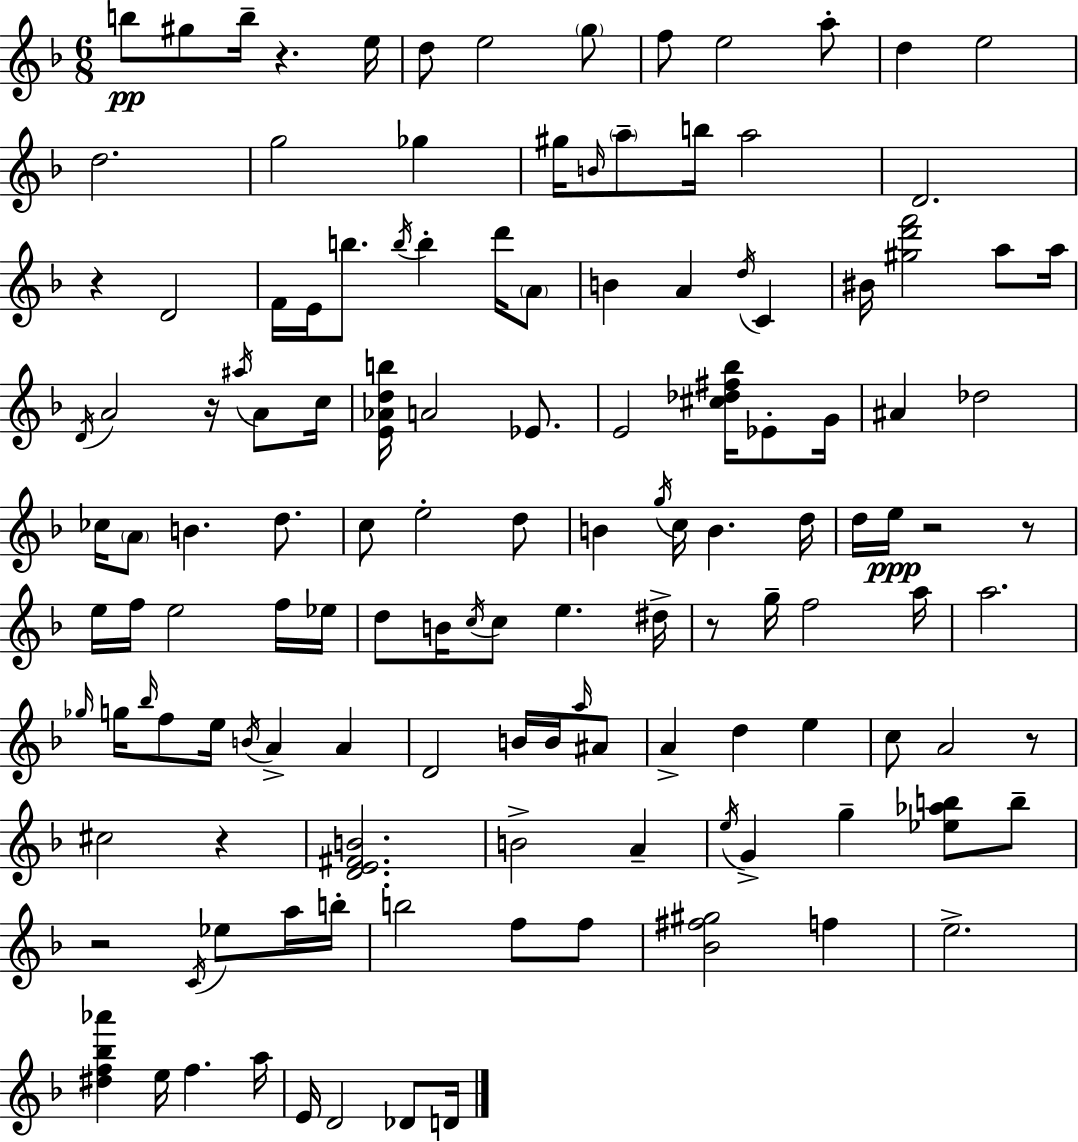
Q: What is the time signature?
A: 6/8